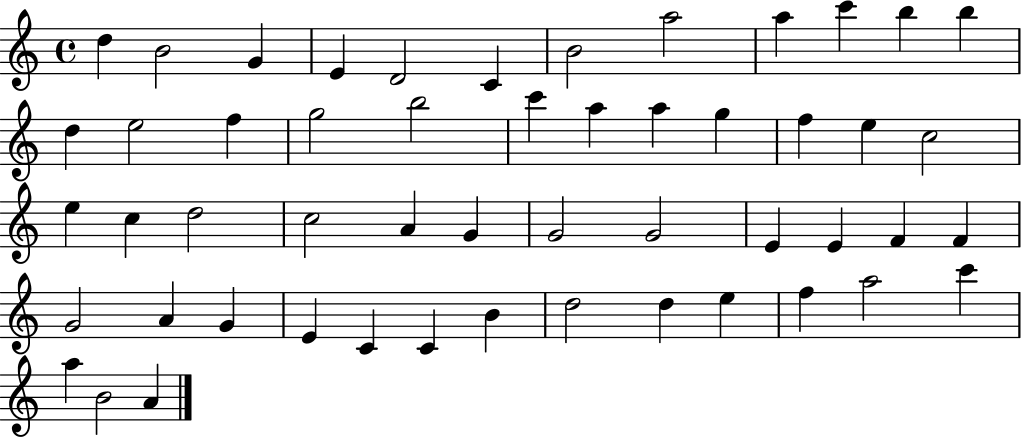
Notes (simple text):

D5/q B4/h G4/q E4/q D4/h C4/q B4/h A5/h A5/q C6/q B5/q B5/q D5/q E5/h F5/q G5/h B5/h C6/q A5/q A5/q G5/q F5/q E5/q C5/h E5/q C5/q D5/h C5/h A4/q G4/q G4/h G4/h E4/q E4/q F4/q F4/q G4/h A4/q G4/q E4/q C4/q C4/q B4/q D5/h D5/q E5/q F5/q A5/h C6/q A5/q B4/h A4/q